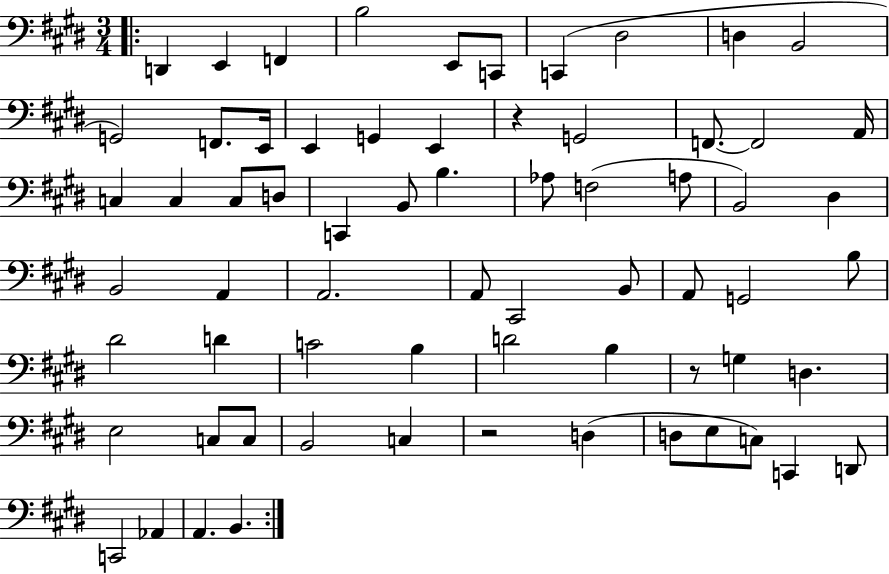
D2/q E2/q F2/q B3/h E2/e C2/e C2/q D#3/h D3/q B2/h G2/h F2/e. E2/s E2/q G2/q E2/q R/q G2/h F2/e. F2/h A2/s C3/q C3/q C3/e D3/e C2/q B2/e B3/q. Ab3/e F3/h A3/e B2/h D#3/q B2/h A2/q A2/h. A2/e C#2/h B2/e A2/e G2/h B3/e D#4/h D4/q C4/h B3/q D4/h B3/q R/e G3/q D3/q. E3/h C3/e C3/e B2/h C3/q R/h D3/q D3/e E3/e C3/e C2/q D2/e C2/h Ab2/q A2/q. B2/q.